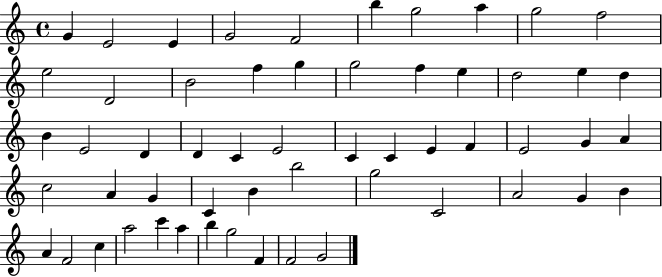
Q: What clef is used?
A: treble